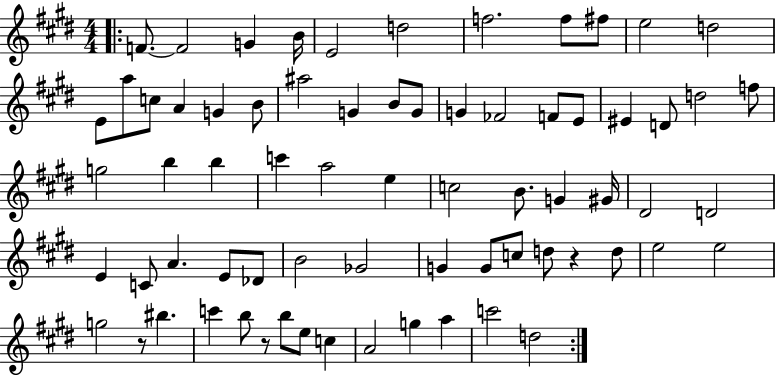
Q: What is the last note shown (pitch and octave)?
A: D5